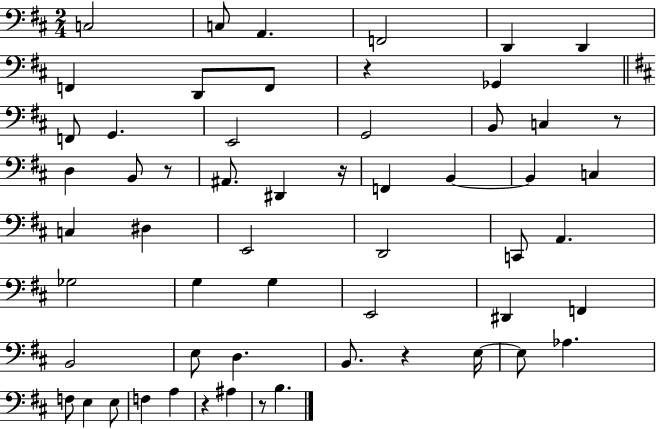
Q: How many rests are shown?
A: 7